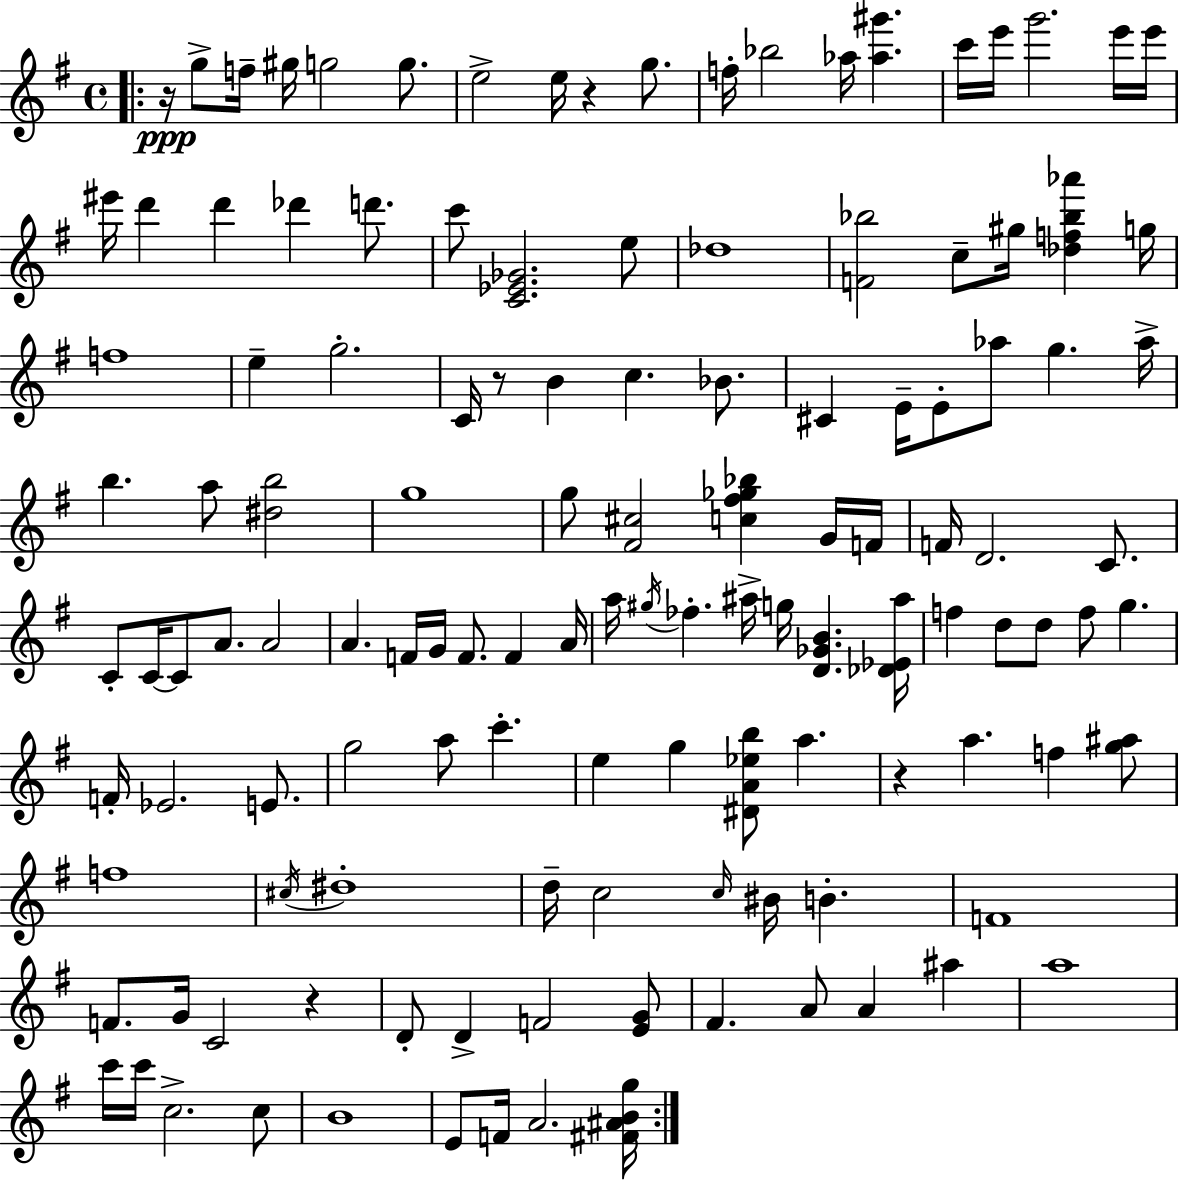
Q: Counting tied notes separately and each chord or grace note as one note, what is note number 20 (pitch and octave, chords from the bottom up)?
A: D6